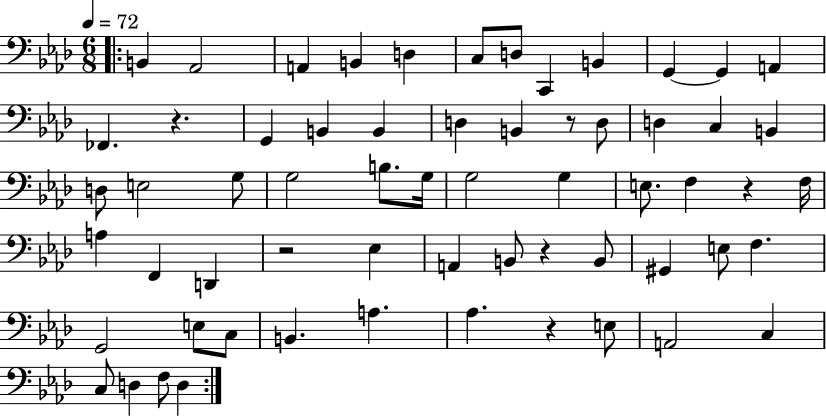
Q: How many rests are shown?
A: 6